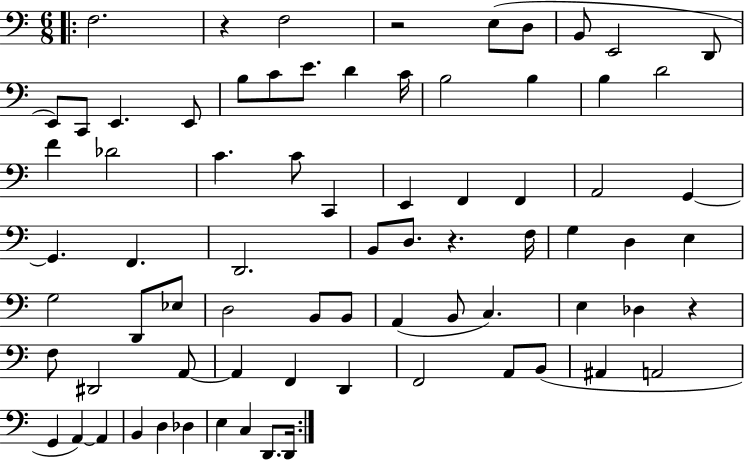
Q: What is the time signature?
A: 6/8